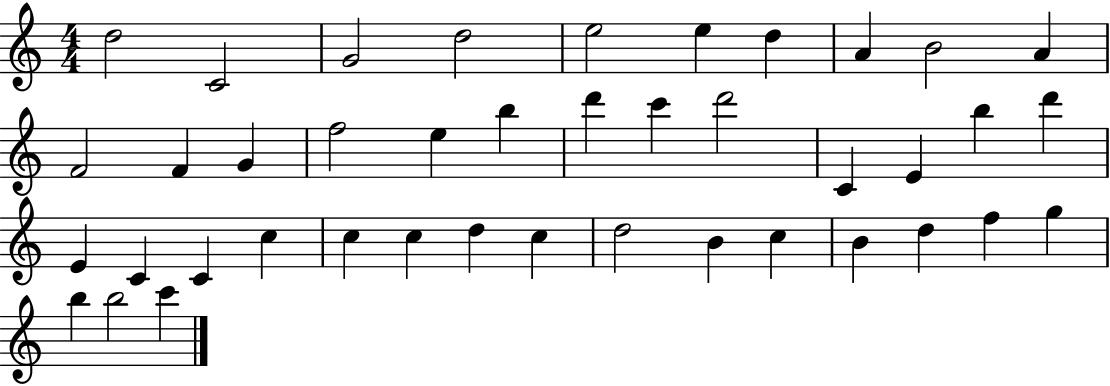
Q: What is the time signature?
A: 4/4